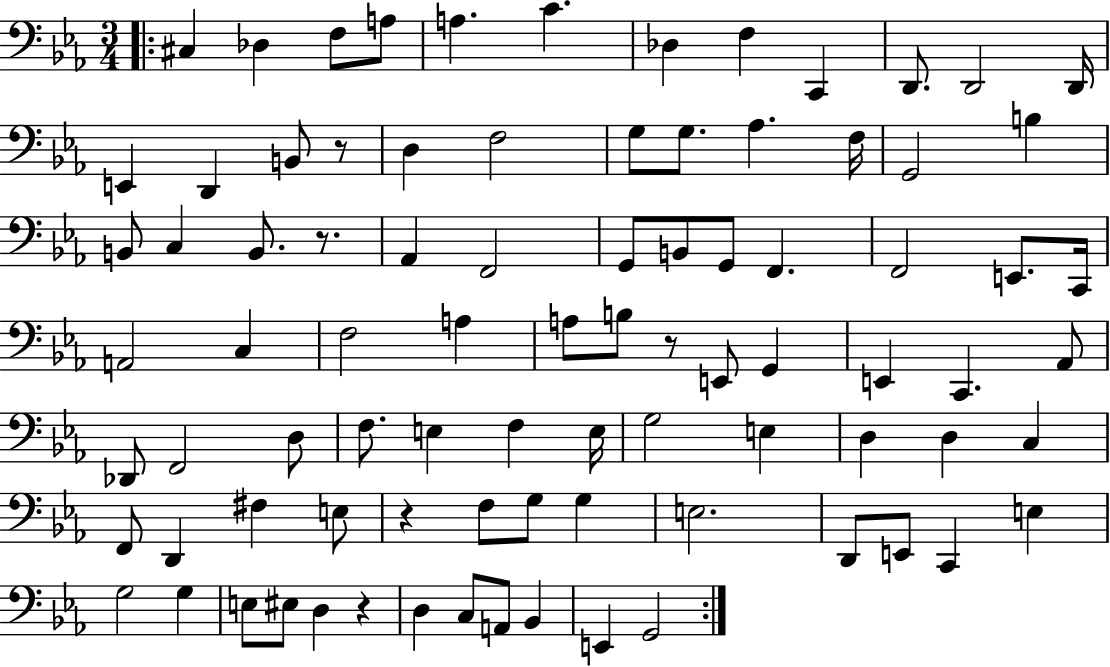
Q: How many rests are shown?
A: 5